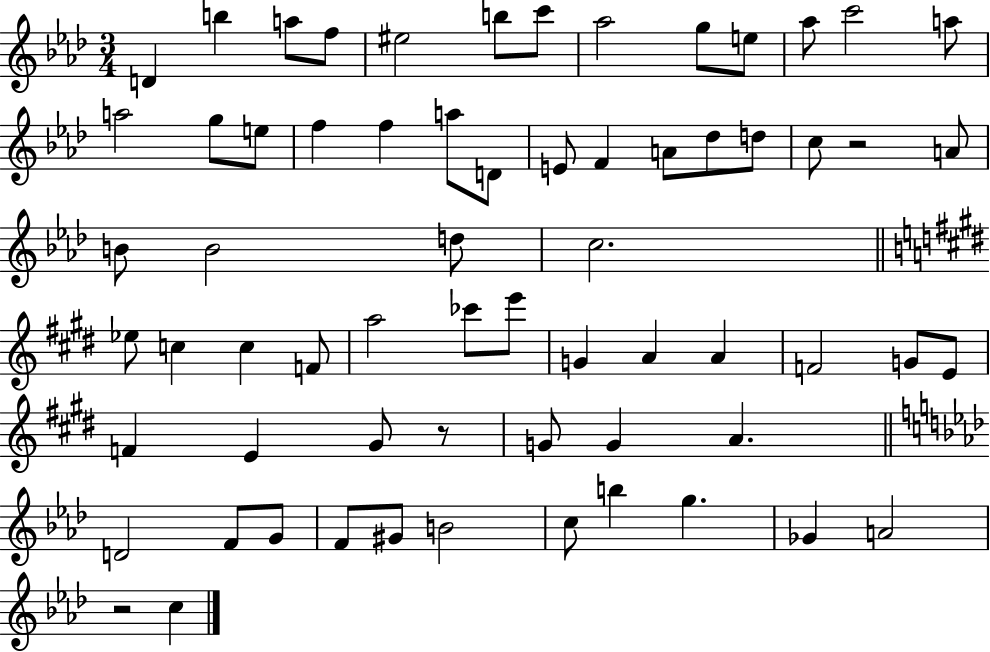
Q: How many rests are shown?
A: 3